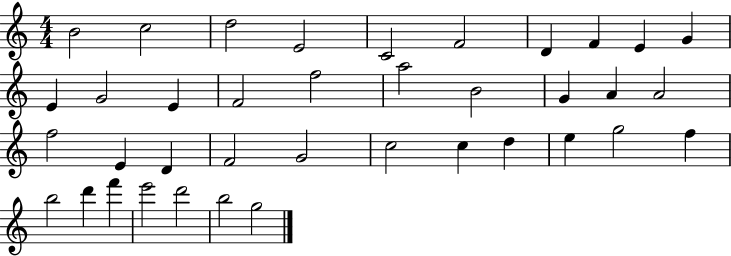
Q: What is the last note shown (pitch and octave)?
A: G5